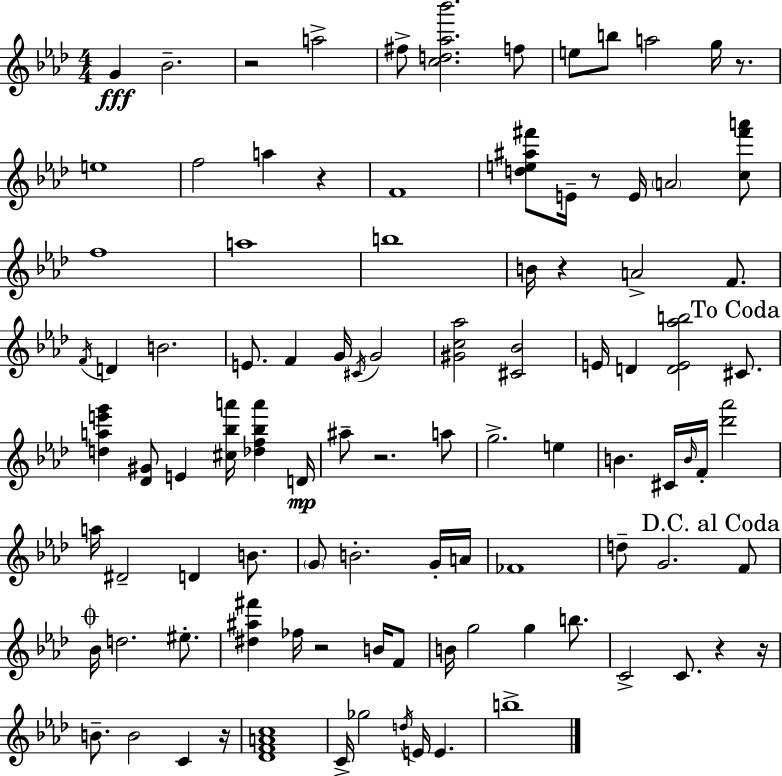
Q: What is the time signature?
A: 4/4